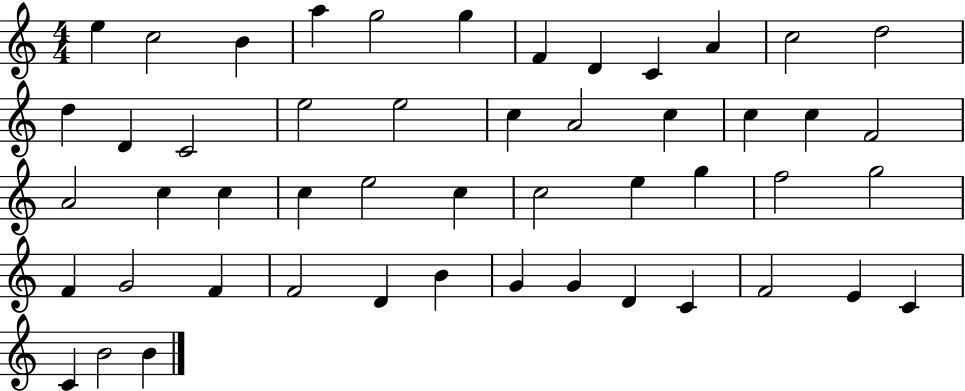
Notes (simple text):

E5/q C5/h B4/q A5/q G5/h G5/q F4/q D4/q C4/q A4/q C5/h D5/h D5/q D4/q C4/h E5/h E5/h C5/q A4/h C5/q C5/q C5/q F4/h A4/h C5/q C5/q C5/q E5/h C5/q C5/h E5/q G5/q F5/h G5/h F4/q G4/h F4/q F4/h D4/q B4/q G4/q G4/q D4/q C4/q F4/h E4/q C4/q C4/q B4/h B4/q